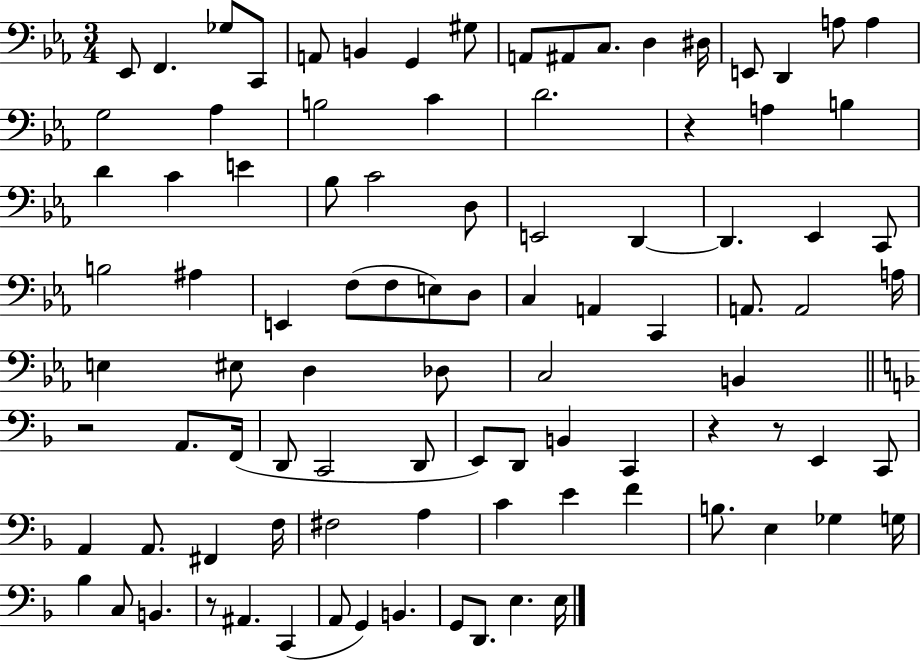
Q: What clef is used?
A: bass